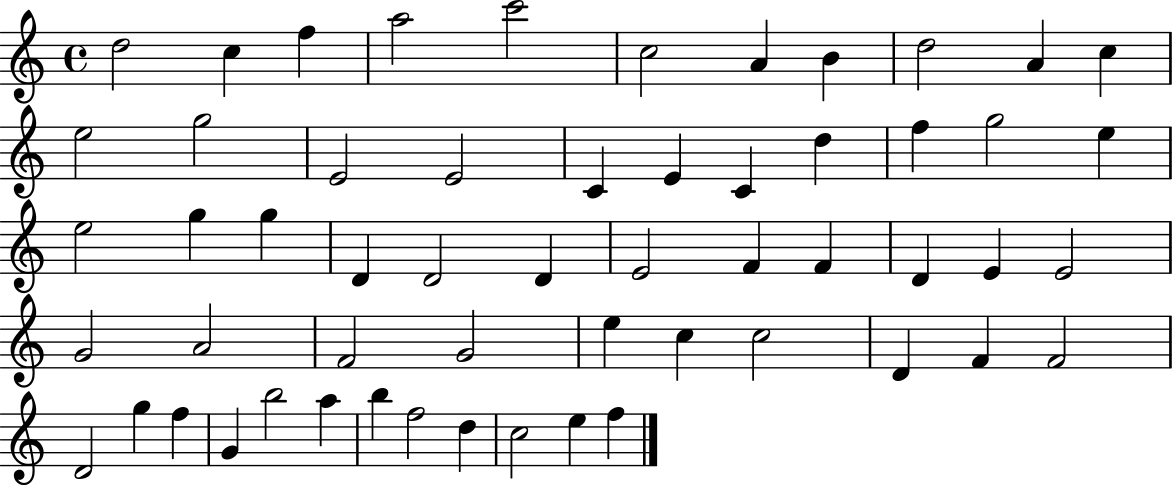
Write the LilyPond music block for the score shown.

{
  \clef treble
  \time 4/4
  \defaultTimeSignature
  \key c \major
  d''2 c''4 f''4 | a''2 c'''2 | c''2 a'4 b'4 | d''2 a'4 c''4 | \break e''2 g''2 | e'2 e'2 | c'4 e'4 c'4 d''4 | f''4 g''2 e''4 | \break e''2 g''4 g''4 | d'4 d'2 d'4 | e'2 f'4 f'4 | d'4 e'4 e'2 | \break g'2 a'2 | f'2 g'2 | e''4 c''4 c''2 | d'4 f'4 f'2 | \break d'2 g''4 f''4 | g'4 b''2 a''4 | b''4 f''2 d''4 | c''2 e''4 f''4 | \break \bar "|."
}